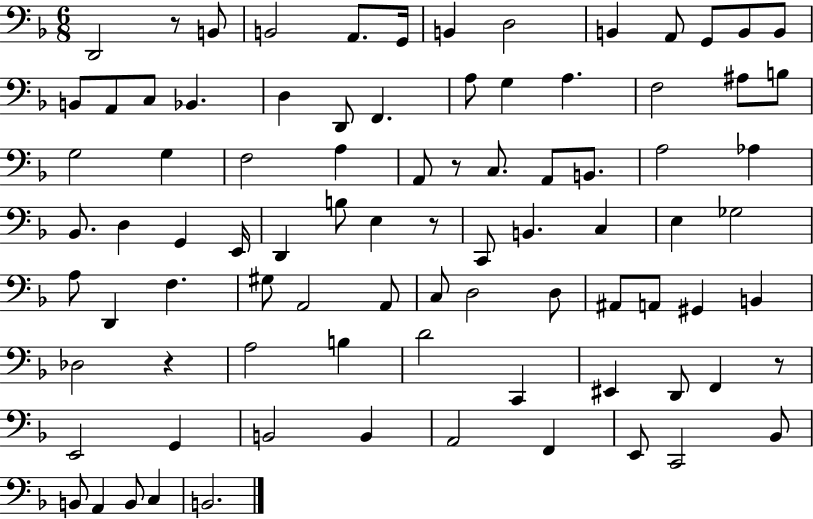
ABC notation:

X:1
T:
M:6/8
L:1/8
K:F clef=bass
D,,4 z =B,, | =B,,4 A,,3/2 G,,/2 | =B,,2 D,4 | =B,,2 A,, G,, =B,, =B,, |
=B,, A,, C, _B,,3 | D,2 D,, F,,3 | A, G,2 A,3 | F,4 ^A, =B, |
G,4 G,2 | F,4 A,2 | A,, z C,3/2 A,, =B,,3/2 | A,4 _A,2 |
B,,3/2 D,2 G,,2 E,,/2 | D,,2 =B, E,2 z | C,, =B,,3 C,2 | E,2 _G,4 |
A, D,,2 F,3 | ^G, A,,4 A,, | C, D,4 D, | ^A,, =A,, ^G,,2 =B,,2 |
_D,4 z2 | A,4 =B,2 | D4 C,,2 | ^E,,2 D,, F,,2 z |
E,,4 G,,2 | =B,,4 =B,,2 | A,,4 F,,2 | E,, C,,4 B,, |
=B,, A,,2 =B,, C,2 | =B,,6 |]